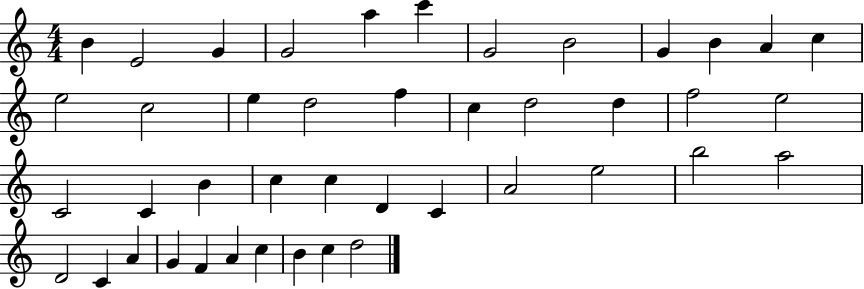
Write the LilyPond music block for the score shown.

{
  \clef treble
  \numericTimeSignature
  \time 4/4
  \key c \major
  b'4 e'2 g'4 | g'2 a''4 c'''4 | g'2 b'2 | g'4 b'4 a'4 c''4 | \break e''2 c''2 | e''4 d''2 f''4 | c''4 d''2 d''4 | f''2 e''2 | \break c'2 c'4 b'4 | c''4 c''4 d'4 c'4 | a'2 e''2 | b''2 a''2 | \break d'2 c'4 a'4 | g'4 f'4 a'4 c''4 | b'4 c''4 d''2 | \bar "|."
}